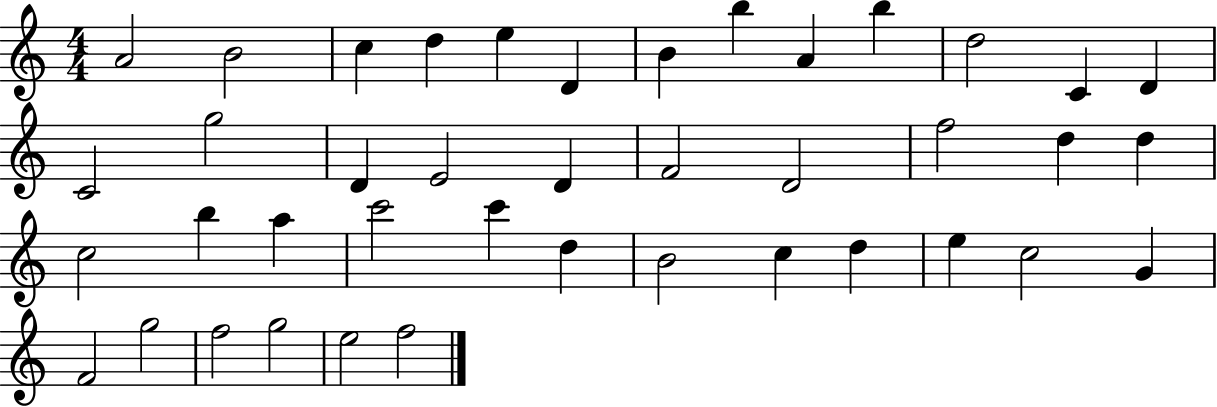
A4/h B4/h C5/q D5/q E5/q D4/q B4/q B5/q A4/q B5/q D5/h C4/q D4/q C4/h G5/h D4/q E4/h D4/q F4/h D4/h F5/h D5/q D5/q C5/h B5/q A5/q C6/h C6/q D5/q B4/h C5/q D5/q E5/q C5/h G4/q F4/h G5/h F5/h G5/h E5/h F5/h